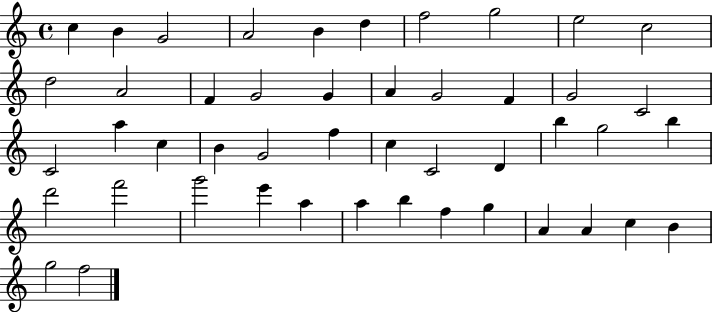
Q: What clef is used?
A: treble